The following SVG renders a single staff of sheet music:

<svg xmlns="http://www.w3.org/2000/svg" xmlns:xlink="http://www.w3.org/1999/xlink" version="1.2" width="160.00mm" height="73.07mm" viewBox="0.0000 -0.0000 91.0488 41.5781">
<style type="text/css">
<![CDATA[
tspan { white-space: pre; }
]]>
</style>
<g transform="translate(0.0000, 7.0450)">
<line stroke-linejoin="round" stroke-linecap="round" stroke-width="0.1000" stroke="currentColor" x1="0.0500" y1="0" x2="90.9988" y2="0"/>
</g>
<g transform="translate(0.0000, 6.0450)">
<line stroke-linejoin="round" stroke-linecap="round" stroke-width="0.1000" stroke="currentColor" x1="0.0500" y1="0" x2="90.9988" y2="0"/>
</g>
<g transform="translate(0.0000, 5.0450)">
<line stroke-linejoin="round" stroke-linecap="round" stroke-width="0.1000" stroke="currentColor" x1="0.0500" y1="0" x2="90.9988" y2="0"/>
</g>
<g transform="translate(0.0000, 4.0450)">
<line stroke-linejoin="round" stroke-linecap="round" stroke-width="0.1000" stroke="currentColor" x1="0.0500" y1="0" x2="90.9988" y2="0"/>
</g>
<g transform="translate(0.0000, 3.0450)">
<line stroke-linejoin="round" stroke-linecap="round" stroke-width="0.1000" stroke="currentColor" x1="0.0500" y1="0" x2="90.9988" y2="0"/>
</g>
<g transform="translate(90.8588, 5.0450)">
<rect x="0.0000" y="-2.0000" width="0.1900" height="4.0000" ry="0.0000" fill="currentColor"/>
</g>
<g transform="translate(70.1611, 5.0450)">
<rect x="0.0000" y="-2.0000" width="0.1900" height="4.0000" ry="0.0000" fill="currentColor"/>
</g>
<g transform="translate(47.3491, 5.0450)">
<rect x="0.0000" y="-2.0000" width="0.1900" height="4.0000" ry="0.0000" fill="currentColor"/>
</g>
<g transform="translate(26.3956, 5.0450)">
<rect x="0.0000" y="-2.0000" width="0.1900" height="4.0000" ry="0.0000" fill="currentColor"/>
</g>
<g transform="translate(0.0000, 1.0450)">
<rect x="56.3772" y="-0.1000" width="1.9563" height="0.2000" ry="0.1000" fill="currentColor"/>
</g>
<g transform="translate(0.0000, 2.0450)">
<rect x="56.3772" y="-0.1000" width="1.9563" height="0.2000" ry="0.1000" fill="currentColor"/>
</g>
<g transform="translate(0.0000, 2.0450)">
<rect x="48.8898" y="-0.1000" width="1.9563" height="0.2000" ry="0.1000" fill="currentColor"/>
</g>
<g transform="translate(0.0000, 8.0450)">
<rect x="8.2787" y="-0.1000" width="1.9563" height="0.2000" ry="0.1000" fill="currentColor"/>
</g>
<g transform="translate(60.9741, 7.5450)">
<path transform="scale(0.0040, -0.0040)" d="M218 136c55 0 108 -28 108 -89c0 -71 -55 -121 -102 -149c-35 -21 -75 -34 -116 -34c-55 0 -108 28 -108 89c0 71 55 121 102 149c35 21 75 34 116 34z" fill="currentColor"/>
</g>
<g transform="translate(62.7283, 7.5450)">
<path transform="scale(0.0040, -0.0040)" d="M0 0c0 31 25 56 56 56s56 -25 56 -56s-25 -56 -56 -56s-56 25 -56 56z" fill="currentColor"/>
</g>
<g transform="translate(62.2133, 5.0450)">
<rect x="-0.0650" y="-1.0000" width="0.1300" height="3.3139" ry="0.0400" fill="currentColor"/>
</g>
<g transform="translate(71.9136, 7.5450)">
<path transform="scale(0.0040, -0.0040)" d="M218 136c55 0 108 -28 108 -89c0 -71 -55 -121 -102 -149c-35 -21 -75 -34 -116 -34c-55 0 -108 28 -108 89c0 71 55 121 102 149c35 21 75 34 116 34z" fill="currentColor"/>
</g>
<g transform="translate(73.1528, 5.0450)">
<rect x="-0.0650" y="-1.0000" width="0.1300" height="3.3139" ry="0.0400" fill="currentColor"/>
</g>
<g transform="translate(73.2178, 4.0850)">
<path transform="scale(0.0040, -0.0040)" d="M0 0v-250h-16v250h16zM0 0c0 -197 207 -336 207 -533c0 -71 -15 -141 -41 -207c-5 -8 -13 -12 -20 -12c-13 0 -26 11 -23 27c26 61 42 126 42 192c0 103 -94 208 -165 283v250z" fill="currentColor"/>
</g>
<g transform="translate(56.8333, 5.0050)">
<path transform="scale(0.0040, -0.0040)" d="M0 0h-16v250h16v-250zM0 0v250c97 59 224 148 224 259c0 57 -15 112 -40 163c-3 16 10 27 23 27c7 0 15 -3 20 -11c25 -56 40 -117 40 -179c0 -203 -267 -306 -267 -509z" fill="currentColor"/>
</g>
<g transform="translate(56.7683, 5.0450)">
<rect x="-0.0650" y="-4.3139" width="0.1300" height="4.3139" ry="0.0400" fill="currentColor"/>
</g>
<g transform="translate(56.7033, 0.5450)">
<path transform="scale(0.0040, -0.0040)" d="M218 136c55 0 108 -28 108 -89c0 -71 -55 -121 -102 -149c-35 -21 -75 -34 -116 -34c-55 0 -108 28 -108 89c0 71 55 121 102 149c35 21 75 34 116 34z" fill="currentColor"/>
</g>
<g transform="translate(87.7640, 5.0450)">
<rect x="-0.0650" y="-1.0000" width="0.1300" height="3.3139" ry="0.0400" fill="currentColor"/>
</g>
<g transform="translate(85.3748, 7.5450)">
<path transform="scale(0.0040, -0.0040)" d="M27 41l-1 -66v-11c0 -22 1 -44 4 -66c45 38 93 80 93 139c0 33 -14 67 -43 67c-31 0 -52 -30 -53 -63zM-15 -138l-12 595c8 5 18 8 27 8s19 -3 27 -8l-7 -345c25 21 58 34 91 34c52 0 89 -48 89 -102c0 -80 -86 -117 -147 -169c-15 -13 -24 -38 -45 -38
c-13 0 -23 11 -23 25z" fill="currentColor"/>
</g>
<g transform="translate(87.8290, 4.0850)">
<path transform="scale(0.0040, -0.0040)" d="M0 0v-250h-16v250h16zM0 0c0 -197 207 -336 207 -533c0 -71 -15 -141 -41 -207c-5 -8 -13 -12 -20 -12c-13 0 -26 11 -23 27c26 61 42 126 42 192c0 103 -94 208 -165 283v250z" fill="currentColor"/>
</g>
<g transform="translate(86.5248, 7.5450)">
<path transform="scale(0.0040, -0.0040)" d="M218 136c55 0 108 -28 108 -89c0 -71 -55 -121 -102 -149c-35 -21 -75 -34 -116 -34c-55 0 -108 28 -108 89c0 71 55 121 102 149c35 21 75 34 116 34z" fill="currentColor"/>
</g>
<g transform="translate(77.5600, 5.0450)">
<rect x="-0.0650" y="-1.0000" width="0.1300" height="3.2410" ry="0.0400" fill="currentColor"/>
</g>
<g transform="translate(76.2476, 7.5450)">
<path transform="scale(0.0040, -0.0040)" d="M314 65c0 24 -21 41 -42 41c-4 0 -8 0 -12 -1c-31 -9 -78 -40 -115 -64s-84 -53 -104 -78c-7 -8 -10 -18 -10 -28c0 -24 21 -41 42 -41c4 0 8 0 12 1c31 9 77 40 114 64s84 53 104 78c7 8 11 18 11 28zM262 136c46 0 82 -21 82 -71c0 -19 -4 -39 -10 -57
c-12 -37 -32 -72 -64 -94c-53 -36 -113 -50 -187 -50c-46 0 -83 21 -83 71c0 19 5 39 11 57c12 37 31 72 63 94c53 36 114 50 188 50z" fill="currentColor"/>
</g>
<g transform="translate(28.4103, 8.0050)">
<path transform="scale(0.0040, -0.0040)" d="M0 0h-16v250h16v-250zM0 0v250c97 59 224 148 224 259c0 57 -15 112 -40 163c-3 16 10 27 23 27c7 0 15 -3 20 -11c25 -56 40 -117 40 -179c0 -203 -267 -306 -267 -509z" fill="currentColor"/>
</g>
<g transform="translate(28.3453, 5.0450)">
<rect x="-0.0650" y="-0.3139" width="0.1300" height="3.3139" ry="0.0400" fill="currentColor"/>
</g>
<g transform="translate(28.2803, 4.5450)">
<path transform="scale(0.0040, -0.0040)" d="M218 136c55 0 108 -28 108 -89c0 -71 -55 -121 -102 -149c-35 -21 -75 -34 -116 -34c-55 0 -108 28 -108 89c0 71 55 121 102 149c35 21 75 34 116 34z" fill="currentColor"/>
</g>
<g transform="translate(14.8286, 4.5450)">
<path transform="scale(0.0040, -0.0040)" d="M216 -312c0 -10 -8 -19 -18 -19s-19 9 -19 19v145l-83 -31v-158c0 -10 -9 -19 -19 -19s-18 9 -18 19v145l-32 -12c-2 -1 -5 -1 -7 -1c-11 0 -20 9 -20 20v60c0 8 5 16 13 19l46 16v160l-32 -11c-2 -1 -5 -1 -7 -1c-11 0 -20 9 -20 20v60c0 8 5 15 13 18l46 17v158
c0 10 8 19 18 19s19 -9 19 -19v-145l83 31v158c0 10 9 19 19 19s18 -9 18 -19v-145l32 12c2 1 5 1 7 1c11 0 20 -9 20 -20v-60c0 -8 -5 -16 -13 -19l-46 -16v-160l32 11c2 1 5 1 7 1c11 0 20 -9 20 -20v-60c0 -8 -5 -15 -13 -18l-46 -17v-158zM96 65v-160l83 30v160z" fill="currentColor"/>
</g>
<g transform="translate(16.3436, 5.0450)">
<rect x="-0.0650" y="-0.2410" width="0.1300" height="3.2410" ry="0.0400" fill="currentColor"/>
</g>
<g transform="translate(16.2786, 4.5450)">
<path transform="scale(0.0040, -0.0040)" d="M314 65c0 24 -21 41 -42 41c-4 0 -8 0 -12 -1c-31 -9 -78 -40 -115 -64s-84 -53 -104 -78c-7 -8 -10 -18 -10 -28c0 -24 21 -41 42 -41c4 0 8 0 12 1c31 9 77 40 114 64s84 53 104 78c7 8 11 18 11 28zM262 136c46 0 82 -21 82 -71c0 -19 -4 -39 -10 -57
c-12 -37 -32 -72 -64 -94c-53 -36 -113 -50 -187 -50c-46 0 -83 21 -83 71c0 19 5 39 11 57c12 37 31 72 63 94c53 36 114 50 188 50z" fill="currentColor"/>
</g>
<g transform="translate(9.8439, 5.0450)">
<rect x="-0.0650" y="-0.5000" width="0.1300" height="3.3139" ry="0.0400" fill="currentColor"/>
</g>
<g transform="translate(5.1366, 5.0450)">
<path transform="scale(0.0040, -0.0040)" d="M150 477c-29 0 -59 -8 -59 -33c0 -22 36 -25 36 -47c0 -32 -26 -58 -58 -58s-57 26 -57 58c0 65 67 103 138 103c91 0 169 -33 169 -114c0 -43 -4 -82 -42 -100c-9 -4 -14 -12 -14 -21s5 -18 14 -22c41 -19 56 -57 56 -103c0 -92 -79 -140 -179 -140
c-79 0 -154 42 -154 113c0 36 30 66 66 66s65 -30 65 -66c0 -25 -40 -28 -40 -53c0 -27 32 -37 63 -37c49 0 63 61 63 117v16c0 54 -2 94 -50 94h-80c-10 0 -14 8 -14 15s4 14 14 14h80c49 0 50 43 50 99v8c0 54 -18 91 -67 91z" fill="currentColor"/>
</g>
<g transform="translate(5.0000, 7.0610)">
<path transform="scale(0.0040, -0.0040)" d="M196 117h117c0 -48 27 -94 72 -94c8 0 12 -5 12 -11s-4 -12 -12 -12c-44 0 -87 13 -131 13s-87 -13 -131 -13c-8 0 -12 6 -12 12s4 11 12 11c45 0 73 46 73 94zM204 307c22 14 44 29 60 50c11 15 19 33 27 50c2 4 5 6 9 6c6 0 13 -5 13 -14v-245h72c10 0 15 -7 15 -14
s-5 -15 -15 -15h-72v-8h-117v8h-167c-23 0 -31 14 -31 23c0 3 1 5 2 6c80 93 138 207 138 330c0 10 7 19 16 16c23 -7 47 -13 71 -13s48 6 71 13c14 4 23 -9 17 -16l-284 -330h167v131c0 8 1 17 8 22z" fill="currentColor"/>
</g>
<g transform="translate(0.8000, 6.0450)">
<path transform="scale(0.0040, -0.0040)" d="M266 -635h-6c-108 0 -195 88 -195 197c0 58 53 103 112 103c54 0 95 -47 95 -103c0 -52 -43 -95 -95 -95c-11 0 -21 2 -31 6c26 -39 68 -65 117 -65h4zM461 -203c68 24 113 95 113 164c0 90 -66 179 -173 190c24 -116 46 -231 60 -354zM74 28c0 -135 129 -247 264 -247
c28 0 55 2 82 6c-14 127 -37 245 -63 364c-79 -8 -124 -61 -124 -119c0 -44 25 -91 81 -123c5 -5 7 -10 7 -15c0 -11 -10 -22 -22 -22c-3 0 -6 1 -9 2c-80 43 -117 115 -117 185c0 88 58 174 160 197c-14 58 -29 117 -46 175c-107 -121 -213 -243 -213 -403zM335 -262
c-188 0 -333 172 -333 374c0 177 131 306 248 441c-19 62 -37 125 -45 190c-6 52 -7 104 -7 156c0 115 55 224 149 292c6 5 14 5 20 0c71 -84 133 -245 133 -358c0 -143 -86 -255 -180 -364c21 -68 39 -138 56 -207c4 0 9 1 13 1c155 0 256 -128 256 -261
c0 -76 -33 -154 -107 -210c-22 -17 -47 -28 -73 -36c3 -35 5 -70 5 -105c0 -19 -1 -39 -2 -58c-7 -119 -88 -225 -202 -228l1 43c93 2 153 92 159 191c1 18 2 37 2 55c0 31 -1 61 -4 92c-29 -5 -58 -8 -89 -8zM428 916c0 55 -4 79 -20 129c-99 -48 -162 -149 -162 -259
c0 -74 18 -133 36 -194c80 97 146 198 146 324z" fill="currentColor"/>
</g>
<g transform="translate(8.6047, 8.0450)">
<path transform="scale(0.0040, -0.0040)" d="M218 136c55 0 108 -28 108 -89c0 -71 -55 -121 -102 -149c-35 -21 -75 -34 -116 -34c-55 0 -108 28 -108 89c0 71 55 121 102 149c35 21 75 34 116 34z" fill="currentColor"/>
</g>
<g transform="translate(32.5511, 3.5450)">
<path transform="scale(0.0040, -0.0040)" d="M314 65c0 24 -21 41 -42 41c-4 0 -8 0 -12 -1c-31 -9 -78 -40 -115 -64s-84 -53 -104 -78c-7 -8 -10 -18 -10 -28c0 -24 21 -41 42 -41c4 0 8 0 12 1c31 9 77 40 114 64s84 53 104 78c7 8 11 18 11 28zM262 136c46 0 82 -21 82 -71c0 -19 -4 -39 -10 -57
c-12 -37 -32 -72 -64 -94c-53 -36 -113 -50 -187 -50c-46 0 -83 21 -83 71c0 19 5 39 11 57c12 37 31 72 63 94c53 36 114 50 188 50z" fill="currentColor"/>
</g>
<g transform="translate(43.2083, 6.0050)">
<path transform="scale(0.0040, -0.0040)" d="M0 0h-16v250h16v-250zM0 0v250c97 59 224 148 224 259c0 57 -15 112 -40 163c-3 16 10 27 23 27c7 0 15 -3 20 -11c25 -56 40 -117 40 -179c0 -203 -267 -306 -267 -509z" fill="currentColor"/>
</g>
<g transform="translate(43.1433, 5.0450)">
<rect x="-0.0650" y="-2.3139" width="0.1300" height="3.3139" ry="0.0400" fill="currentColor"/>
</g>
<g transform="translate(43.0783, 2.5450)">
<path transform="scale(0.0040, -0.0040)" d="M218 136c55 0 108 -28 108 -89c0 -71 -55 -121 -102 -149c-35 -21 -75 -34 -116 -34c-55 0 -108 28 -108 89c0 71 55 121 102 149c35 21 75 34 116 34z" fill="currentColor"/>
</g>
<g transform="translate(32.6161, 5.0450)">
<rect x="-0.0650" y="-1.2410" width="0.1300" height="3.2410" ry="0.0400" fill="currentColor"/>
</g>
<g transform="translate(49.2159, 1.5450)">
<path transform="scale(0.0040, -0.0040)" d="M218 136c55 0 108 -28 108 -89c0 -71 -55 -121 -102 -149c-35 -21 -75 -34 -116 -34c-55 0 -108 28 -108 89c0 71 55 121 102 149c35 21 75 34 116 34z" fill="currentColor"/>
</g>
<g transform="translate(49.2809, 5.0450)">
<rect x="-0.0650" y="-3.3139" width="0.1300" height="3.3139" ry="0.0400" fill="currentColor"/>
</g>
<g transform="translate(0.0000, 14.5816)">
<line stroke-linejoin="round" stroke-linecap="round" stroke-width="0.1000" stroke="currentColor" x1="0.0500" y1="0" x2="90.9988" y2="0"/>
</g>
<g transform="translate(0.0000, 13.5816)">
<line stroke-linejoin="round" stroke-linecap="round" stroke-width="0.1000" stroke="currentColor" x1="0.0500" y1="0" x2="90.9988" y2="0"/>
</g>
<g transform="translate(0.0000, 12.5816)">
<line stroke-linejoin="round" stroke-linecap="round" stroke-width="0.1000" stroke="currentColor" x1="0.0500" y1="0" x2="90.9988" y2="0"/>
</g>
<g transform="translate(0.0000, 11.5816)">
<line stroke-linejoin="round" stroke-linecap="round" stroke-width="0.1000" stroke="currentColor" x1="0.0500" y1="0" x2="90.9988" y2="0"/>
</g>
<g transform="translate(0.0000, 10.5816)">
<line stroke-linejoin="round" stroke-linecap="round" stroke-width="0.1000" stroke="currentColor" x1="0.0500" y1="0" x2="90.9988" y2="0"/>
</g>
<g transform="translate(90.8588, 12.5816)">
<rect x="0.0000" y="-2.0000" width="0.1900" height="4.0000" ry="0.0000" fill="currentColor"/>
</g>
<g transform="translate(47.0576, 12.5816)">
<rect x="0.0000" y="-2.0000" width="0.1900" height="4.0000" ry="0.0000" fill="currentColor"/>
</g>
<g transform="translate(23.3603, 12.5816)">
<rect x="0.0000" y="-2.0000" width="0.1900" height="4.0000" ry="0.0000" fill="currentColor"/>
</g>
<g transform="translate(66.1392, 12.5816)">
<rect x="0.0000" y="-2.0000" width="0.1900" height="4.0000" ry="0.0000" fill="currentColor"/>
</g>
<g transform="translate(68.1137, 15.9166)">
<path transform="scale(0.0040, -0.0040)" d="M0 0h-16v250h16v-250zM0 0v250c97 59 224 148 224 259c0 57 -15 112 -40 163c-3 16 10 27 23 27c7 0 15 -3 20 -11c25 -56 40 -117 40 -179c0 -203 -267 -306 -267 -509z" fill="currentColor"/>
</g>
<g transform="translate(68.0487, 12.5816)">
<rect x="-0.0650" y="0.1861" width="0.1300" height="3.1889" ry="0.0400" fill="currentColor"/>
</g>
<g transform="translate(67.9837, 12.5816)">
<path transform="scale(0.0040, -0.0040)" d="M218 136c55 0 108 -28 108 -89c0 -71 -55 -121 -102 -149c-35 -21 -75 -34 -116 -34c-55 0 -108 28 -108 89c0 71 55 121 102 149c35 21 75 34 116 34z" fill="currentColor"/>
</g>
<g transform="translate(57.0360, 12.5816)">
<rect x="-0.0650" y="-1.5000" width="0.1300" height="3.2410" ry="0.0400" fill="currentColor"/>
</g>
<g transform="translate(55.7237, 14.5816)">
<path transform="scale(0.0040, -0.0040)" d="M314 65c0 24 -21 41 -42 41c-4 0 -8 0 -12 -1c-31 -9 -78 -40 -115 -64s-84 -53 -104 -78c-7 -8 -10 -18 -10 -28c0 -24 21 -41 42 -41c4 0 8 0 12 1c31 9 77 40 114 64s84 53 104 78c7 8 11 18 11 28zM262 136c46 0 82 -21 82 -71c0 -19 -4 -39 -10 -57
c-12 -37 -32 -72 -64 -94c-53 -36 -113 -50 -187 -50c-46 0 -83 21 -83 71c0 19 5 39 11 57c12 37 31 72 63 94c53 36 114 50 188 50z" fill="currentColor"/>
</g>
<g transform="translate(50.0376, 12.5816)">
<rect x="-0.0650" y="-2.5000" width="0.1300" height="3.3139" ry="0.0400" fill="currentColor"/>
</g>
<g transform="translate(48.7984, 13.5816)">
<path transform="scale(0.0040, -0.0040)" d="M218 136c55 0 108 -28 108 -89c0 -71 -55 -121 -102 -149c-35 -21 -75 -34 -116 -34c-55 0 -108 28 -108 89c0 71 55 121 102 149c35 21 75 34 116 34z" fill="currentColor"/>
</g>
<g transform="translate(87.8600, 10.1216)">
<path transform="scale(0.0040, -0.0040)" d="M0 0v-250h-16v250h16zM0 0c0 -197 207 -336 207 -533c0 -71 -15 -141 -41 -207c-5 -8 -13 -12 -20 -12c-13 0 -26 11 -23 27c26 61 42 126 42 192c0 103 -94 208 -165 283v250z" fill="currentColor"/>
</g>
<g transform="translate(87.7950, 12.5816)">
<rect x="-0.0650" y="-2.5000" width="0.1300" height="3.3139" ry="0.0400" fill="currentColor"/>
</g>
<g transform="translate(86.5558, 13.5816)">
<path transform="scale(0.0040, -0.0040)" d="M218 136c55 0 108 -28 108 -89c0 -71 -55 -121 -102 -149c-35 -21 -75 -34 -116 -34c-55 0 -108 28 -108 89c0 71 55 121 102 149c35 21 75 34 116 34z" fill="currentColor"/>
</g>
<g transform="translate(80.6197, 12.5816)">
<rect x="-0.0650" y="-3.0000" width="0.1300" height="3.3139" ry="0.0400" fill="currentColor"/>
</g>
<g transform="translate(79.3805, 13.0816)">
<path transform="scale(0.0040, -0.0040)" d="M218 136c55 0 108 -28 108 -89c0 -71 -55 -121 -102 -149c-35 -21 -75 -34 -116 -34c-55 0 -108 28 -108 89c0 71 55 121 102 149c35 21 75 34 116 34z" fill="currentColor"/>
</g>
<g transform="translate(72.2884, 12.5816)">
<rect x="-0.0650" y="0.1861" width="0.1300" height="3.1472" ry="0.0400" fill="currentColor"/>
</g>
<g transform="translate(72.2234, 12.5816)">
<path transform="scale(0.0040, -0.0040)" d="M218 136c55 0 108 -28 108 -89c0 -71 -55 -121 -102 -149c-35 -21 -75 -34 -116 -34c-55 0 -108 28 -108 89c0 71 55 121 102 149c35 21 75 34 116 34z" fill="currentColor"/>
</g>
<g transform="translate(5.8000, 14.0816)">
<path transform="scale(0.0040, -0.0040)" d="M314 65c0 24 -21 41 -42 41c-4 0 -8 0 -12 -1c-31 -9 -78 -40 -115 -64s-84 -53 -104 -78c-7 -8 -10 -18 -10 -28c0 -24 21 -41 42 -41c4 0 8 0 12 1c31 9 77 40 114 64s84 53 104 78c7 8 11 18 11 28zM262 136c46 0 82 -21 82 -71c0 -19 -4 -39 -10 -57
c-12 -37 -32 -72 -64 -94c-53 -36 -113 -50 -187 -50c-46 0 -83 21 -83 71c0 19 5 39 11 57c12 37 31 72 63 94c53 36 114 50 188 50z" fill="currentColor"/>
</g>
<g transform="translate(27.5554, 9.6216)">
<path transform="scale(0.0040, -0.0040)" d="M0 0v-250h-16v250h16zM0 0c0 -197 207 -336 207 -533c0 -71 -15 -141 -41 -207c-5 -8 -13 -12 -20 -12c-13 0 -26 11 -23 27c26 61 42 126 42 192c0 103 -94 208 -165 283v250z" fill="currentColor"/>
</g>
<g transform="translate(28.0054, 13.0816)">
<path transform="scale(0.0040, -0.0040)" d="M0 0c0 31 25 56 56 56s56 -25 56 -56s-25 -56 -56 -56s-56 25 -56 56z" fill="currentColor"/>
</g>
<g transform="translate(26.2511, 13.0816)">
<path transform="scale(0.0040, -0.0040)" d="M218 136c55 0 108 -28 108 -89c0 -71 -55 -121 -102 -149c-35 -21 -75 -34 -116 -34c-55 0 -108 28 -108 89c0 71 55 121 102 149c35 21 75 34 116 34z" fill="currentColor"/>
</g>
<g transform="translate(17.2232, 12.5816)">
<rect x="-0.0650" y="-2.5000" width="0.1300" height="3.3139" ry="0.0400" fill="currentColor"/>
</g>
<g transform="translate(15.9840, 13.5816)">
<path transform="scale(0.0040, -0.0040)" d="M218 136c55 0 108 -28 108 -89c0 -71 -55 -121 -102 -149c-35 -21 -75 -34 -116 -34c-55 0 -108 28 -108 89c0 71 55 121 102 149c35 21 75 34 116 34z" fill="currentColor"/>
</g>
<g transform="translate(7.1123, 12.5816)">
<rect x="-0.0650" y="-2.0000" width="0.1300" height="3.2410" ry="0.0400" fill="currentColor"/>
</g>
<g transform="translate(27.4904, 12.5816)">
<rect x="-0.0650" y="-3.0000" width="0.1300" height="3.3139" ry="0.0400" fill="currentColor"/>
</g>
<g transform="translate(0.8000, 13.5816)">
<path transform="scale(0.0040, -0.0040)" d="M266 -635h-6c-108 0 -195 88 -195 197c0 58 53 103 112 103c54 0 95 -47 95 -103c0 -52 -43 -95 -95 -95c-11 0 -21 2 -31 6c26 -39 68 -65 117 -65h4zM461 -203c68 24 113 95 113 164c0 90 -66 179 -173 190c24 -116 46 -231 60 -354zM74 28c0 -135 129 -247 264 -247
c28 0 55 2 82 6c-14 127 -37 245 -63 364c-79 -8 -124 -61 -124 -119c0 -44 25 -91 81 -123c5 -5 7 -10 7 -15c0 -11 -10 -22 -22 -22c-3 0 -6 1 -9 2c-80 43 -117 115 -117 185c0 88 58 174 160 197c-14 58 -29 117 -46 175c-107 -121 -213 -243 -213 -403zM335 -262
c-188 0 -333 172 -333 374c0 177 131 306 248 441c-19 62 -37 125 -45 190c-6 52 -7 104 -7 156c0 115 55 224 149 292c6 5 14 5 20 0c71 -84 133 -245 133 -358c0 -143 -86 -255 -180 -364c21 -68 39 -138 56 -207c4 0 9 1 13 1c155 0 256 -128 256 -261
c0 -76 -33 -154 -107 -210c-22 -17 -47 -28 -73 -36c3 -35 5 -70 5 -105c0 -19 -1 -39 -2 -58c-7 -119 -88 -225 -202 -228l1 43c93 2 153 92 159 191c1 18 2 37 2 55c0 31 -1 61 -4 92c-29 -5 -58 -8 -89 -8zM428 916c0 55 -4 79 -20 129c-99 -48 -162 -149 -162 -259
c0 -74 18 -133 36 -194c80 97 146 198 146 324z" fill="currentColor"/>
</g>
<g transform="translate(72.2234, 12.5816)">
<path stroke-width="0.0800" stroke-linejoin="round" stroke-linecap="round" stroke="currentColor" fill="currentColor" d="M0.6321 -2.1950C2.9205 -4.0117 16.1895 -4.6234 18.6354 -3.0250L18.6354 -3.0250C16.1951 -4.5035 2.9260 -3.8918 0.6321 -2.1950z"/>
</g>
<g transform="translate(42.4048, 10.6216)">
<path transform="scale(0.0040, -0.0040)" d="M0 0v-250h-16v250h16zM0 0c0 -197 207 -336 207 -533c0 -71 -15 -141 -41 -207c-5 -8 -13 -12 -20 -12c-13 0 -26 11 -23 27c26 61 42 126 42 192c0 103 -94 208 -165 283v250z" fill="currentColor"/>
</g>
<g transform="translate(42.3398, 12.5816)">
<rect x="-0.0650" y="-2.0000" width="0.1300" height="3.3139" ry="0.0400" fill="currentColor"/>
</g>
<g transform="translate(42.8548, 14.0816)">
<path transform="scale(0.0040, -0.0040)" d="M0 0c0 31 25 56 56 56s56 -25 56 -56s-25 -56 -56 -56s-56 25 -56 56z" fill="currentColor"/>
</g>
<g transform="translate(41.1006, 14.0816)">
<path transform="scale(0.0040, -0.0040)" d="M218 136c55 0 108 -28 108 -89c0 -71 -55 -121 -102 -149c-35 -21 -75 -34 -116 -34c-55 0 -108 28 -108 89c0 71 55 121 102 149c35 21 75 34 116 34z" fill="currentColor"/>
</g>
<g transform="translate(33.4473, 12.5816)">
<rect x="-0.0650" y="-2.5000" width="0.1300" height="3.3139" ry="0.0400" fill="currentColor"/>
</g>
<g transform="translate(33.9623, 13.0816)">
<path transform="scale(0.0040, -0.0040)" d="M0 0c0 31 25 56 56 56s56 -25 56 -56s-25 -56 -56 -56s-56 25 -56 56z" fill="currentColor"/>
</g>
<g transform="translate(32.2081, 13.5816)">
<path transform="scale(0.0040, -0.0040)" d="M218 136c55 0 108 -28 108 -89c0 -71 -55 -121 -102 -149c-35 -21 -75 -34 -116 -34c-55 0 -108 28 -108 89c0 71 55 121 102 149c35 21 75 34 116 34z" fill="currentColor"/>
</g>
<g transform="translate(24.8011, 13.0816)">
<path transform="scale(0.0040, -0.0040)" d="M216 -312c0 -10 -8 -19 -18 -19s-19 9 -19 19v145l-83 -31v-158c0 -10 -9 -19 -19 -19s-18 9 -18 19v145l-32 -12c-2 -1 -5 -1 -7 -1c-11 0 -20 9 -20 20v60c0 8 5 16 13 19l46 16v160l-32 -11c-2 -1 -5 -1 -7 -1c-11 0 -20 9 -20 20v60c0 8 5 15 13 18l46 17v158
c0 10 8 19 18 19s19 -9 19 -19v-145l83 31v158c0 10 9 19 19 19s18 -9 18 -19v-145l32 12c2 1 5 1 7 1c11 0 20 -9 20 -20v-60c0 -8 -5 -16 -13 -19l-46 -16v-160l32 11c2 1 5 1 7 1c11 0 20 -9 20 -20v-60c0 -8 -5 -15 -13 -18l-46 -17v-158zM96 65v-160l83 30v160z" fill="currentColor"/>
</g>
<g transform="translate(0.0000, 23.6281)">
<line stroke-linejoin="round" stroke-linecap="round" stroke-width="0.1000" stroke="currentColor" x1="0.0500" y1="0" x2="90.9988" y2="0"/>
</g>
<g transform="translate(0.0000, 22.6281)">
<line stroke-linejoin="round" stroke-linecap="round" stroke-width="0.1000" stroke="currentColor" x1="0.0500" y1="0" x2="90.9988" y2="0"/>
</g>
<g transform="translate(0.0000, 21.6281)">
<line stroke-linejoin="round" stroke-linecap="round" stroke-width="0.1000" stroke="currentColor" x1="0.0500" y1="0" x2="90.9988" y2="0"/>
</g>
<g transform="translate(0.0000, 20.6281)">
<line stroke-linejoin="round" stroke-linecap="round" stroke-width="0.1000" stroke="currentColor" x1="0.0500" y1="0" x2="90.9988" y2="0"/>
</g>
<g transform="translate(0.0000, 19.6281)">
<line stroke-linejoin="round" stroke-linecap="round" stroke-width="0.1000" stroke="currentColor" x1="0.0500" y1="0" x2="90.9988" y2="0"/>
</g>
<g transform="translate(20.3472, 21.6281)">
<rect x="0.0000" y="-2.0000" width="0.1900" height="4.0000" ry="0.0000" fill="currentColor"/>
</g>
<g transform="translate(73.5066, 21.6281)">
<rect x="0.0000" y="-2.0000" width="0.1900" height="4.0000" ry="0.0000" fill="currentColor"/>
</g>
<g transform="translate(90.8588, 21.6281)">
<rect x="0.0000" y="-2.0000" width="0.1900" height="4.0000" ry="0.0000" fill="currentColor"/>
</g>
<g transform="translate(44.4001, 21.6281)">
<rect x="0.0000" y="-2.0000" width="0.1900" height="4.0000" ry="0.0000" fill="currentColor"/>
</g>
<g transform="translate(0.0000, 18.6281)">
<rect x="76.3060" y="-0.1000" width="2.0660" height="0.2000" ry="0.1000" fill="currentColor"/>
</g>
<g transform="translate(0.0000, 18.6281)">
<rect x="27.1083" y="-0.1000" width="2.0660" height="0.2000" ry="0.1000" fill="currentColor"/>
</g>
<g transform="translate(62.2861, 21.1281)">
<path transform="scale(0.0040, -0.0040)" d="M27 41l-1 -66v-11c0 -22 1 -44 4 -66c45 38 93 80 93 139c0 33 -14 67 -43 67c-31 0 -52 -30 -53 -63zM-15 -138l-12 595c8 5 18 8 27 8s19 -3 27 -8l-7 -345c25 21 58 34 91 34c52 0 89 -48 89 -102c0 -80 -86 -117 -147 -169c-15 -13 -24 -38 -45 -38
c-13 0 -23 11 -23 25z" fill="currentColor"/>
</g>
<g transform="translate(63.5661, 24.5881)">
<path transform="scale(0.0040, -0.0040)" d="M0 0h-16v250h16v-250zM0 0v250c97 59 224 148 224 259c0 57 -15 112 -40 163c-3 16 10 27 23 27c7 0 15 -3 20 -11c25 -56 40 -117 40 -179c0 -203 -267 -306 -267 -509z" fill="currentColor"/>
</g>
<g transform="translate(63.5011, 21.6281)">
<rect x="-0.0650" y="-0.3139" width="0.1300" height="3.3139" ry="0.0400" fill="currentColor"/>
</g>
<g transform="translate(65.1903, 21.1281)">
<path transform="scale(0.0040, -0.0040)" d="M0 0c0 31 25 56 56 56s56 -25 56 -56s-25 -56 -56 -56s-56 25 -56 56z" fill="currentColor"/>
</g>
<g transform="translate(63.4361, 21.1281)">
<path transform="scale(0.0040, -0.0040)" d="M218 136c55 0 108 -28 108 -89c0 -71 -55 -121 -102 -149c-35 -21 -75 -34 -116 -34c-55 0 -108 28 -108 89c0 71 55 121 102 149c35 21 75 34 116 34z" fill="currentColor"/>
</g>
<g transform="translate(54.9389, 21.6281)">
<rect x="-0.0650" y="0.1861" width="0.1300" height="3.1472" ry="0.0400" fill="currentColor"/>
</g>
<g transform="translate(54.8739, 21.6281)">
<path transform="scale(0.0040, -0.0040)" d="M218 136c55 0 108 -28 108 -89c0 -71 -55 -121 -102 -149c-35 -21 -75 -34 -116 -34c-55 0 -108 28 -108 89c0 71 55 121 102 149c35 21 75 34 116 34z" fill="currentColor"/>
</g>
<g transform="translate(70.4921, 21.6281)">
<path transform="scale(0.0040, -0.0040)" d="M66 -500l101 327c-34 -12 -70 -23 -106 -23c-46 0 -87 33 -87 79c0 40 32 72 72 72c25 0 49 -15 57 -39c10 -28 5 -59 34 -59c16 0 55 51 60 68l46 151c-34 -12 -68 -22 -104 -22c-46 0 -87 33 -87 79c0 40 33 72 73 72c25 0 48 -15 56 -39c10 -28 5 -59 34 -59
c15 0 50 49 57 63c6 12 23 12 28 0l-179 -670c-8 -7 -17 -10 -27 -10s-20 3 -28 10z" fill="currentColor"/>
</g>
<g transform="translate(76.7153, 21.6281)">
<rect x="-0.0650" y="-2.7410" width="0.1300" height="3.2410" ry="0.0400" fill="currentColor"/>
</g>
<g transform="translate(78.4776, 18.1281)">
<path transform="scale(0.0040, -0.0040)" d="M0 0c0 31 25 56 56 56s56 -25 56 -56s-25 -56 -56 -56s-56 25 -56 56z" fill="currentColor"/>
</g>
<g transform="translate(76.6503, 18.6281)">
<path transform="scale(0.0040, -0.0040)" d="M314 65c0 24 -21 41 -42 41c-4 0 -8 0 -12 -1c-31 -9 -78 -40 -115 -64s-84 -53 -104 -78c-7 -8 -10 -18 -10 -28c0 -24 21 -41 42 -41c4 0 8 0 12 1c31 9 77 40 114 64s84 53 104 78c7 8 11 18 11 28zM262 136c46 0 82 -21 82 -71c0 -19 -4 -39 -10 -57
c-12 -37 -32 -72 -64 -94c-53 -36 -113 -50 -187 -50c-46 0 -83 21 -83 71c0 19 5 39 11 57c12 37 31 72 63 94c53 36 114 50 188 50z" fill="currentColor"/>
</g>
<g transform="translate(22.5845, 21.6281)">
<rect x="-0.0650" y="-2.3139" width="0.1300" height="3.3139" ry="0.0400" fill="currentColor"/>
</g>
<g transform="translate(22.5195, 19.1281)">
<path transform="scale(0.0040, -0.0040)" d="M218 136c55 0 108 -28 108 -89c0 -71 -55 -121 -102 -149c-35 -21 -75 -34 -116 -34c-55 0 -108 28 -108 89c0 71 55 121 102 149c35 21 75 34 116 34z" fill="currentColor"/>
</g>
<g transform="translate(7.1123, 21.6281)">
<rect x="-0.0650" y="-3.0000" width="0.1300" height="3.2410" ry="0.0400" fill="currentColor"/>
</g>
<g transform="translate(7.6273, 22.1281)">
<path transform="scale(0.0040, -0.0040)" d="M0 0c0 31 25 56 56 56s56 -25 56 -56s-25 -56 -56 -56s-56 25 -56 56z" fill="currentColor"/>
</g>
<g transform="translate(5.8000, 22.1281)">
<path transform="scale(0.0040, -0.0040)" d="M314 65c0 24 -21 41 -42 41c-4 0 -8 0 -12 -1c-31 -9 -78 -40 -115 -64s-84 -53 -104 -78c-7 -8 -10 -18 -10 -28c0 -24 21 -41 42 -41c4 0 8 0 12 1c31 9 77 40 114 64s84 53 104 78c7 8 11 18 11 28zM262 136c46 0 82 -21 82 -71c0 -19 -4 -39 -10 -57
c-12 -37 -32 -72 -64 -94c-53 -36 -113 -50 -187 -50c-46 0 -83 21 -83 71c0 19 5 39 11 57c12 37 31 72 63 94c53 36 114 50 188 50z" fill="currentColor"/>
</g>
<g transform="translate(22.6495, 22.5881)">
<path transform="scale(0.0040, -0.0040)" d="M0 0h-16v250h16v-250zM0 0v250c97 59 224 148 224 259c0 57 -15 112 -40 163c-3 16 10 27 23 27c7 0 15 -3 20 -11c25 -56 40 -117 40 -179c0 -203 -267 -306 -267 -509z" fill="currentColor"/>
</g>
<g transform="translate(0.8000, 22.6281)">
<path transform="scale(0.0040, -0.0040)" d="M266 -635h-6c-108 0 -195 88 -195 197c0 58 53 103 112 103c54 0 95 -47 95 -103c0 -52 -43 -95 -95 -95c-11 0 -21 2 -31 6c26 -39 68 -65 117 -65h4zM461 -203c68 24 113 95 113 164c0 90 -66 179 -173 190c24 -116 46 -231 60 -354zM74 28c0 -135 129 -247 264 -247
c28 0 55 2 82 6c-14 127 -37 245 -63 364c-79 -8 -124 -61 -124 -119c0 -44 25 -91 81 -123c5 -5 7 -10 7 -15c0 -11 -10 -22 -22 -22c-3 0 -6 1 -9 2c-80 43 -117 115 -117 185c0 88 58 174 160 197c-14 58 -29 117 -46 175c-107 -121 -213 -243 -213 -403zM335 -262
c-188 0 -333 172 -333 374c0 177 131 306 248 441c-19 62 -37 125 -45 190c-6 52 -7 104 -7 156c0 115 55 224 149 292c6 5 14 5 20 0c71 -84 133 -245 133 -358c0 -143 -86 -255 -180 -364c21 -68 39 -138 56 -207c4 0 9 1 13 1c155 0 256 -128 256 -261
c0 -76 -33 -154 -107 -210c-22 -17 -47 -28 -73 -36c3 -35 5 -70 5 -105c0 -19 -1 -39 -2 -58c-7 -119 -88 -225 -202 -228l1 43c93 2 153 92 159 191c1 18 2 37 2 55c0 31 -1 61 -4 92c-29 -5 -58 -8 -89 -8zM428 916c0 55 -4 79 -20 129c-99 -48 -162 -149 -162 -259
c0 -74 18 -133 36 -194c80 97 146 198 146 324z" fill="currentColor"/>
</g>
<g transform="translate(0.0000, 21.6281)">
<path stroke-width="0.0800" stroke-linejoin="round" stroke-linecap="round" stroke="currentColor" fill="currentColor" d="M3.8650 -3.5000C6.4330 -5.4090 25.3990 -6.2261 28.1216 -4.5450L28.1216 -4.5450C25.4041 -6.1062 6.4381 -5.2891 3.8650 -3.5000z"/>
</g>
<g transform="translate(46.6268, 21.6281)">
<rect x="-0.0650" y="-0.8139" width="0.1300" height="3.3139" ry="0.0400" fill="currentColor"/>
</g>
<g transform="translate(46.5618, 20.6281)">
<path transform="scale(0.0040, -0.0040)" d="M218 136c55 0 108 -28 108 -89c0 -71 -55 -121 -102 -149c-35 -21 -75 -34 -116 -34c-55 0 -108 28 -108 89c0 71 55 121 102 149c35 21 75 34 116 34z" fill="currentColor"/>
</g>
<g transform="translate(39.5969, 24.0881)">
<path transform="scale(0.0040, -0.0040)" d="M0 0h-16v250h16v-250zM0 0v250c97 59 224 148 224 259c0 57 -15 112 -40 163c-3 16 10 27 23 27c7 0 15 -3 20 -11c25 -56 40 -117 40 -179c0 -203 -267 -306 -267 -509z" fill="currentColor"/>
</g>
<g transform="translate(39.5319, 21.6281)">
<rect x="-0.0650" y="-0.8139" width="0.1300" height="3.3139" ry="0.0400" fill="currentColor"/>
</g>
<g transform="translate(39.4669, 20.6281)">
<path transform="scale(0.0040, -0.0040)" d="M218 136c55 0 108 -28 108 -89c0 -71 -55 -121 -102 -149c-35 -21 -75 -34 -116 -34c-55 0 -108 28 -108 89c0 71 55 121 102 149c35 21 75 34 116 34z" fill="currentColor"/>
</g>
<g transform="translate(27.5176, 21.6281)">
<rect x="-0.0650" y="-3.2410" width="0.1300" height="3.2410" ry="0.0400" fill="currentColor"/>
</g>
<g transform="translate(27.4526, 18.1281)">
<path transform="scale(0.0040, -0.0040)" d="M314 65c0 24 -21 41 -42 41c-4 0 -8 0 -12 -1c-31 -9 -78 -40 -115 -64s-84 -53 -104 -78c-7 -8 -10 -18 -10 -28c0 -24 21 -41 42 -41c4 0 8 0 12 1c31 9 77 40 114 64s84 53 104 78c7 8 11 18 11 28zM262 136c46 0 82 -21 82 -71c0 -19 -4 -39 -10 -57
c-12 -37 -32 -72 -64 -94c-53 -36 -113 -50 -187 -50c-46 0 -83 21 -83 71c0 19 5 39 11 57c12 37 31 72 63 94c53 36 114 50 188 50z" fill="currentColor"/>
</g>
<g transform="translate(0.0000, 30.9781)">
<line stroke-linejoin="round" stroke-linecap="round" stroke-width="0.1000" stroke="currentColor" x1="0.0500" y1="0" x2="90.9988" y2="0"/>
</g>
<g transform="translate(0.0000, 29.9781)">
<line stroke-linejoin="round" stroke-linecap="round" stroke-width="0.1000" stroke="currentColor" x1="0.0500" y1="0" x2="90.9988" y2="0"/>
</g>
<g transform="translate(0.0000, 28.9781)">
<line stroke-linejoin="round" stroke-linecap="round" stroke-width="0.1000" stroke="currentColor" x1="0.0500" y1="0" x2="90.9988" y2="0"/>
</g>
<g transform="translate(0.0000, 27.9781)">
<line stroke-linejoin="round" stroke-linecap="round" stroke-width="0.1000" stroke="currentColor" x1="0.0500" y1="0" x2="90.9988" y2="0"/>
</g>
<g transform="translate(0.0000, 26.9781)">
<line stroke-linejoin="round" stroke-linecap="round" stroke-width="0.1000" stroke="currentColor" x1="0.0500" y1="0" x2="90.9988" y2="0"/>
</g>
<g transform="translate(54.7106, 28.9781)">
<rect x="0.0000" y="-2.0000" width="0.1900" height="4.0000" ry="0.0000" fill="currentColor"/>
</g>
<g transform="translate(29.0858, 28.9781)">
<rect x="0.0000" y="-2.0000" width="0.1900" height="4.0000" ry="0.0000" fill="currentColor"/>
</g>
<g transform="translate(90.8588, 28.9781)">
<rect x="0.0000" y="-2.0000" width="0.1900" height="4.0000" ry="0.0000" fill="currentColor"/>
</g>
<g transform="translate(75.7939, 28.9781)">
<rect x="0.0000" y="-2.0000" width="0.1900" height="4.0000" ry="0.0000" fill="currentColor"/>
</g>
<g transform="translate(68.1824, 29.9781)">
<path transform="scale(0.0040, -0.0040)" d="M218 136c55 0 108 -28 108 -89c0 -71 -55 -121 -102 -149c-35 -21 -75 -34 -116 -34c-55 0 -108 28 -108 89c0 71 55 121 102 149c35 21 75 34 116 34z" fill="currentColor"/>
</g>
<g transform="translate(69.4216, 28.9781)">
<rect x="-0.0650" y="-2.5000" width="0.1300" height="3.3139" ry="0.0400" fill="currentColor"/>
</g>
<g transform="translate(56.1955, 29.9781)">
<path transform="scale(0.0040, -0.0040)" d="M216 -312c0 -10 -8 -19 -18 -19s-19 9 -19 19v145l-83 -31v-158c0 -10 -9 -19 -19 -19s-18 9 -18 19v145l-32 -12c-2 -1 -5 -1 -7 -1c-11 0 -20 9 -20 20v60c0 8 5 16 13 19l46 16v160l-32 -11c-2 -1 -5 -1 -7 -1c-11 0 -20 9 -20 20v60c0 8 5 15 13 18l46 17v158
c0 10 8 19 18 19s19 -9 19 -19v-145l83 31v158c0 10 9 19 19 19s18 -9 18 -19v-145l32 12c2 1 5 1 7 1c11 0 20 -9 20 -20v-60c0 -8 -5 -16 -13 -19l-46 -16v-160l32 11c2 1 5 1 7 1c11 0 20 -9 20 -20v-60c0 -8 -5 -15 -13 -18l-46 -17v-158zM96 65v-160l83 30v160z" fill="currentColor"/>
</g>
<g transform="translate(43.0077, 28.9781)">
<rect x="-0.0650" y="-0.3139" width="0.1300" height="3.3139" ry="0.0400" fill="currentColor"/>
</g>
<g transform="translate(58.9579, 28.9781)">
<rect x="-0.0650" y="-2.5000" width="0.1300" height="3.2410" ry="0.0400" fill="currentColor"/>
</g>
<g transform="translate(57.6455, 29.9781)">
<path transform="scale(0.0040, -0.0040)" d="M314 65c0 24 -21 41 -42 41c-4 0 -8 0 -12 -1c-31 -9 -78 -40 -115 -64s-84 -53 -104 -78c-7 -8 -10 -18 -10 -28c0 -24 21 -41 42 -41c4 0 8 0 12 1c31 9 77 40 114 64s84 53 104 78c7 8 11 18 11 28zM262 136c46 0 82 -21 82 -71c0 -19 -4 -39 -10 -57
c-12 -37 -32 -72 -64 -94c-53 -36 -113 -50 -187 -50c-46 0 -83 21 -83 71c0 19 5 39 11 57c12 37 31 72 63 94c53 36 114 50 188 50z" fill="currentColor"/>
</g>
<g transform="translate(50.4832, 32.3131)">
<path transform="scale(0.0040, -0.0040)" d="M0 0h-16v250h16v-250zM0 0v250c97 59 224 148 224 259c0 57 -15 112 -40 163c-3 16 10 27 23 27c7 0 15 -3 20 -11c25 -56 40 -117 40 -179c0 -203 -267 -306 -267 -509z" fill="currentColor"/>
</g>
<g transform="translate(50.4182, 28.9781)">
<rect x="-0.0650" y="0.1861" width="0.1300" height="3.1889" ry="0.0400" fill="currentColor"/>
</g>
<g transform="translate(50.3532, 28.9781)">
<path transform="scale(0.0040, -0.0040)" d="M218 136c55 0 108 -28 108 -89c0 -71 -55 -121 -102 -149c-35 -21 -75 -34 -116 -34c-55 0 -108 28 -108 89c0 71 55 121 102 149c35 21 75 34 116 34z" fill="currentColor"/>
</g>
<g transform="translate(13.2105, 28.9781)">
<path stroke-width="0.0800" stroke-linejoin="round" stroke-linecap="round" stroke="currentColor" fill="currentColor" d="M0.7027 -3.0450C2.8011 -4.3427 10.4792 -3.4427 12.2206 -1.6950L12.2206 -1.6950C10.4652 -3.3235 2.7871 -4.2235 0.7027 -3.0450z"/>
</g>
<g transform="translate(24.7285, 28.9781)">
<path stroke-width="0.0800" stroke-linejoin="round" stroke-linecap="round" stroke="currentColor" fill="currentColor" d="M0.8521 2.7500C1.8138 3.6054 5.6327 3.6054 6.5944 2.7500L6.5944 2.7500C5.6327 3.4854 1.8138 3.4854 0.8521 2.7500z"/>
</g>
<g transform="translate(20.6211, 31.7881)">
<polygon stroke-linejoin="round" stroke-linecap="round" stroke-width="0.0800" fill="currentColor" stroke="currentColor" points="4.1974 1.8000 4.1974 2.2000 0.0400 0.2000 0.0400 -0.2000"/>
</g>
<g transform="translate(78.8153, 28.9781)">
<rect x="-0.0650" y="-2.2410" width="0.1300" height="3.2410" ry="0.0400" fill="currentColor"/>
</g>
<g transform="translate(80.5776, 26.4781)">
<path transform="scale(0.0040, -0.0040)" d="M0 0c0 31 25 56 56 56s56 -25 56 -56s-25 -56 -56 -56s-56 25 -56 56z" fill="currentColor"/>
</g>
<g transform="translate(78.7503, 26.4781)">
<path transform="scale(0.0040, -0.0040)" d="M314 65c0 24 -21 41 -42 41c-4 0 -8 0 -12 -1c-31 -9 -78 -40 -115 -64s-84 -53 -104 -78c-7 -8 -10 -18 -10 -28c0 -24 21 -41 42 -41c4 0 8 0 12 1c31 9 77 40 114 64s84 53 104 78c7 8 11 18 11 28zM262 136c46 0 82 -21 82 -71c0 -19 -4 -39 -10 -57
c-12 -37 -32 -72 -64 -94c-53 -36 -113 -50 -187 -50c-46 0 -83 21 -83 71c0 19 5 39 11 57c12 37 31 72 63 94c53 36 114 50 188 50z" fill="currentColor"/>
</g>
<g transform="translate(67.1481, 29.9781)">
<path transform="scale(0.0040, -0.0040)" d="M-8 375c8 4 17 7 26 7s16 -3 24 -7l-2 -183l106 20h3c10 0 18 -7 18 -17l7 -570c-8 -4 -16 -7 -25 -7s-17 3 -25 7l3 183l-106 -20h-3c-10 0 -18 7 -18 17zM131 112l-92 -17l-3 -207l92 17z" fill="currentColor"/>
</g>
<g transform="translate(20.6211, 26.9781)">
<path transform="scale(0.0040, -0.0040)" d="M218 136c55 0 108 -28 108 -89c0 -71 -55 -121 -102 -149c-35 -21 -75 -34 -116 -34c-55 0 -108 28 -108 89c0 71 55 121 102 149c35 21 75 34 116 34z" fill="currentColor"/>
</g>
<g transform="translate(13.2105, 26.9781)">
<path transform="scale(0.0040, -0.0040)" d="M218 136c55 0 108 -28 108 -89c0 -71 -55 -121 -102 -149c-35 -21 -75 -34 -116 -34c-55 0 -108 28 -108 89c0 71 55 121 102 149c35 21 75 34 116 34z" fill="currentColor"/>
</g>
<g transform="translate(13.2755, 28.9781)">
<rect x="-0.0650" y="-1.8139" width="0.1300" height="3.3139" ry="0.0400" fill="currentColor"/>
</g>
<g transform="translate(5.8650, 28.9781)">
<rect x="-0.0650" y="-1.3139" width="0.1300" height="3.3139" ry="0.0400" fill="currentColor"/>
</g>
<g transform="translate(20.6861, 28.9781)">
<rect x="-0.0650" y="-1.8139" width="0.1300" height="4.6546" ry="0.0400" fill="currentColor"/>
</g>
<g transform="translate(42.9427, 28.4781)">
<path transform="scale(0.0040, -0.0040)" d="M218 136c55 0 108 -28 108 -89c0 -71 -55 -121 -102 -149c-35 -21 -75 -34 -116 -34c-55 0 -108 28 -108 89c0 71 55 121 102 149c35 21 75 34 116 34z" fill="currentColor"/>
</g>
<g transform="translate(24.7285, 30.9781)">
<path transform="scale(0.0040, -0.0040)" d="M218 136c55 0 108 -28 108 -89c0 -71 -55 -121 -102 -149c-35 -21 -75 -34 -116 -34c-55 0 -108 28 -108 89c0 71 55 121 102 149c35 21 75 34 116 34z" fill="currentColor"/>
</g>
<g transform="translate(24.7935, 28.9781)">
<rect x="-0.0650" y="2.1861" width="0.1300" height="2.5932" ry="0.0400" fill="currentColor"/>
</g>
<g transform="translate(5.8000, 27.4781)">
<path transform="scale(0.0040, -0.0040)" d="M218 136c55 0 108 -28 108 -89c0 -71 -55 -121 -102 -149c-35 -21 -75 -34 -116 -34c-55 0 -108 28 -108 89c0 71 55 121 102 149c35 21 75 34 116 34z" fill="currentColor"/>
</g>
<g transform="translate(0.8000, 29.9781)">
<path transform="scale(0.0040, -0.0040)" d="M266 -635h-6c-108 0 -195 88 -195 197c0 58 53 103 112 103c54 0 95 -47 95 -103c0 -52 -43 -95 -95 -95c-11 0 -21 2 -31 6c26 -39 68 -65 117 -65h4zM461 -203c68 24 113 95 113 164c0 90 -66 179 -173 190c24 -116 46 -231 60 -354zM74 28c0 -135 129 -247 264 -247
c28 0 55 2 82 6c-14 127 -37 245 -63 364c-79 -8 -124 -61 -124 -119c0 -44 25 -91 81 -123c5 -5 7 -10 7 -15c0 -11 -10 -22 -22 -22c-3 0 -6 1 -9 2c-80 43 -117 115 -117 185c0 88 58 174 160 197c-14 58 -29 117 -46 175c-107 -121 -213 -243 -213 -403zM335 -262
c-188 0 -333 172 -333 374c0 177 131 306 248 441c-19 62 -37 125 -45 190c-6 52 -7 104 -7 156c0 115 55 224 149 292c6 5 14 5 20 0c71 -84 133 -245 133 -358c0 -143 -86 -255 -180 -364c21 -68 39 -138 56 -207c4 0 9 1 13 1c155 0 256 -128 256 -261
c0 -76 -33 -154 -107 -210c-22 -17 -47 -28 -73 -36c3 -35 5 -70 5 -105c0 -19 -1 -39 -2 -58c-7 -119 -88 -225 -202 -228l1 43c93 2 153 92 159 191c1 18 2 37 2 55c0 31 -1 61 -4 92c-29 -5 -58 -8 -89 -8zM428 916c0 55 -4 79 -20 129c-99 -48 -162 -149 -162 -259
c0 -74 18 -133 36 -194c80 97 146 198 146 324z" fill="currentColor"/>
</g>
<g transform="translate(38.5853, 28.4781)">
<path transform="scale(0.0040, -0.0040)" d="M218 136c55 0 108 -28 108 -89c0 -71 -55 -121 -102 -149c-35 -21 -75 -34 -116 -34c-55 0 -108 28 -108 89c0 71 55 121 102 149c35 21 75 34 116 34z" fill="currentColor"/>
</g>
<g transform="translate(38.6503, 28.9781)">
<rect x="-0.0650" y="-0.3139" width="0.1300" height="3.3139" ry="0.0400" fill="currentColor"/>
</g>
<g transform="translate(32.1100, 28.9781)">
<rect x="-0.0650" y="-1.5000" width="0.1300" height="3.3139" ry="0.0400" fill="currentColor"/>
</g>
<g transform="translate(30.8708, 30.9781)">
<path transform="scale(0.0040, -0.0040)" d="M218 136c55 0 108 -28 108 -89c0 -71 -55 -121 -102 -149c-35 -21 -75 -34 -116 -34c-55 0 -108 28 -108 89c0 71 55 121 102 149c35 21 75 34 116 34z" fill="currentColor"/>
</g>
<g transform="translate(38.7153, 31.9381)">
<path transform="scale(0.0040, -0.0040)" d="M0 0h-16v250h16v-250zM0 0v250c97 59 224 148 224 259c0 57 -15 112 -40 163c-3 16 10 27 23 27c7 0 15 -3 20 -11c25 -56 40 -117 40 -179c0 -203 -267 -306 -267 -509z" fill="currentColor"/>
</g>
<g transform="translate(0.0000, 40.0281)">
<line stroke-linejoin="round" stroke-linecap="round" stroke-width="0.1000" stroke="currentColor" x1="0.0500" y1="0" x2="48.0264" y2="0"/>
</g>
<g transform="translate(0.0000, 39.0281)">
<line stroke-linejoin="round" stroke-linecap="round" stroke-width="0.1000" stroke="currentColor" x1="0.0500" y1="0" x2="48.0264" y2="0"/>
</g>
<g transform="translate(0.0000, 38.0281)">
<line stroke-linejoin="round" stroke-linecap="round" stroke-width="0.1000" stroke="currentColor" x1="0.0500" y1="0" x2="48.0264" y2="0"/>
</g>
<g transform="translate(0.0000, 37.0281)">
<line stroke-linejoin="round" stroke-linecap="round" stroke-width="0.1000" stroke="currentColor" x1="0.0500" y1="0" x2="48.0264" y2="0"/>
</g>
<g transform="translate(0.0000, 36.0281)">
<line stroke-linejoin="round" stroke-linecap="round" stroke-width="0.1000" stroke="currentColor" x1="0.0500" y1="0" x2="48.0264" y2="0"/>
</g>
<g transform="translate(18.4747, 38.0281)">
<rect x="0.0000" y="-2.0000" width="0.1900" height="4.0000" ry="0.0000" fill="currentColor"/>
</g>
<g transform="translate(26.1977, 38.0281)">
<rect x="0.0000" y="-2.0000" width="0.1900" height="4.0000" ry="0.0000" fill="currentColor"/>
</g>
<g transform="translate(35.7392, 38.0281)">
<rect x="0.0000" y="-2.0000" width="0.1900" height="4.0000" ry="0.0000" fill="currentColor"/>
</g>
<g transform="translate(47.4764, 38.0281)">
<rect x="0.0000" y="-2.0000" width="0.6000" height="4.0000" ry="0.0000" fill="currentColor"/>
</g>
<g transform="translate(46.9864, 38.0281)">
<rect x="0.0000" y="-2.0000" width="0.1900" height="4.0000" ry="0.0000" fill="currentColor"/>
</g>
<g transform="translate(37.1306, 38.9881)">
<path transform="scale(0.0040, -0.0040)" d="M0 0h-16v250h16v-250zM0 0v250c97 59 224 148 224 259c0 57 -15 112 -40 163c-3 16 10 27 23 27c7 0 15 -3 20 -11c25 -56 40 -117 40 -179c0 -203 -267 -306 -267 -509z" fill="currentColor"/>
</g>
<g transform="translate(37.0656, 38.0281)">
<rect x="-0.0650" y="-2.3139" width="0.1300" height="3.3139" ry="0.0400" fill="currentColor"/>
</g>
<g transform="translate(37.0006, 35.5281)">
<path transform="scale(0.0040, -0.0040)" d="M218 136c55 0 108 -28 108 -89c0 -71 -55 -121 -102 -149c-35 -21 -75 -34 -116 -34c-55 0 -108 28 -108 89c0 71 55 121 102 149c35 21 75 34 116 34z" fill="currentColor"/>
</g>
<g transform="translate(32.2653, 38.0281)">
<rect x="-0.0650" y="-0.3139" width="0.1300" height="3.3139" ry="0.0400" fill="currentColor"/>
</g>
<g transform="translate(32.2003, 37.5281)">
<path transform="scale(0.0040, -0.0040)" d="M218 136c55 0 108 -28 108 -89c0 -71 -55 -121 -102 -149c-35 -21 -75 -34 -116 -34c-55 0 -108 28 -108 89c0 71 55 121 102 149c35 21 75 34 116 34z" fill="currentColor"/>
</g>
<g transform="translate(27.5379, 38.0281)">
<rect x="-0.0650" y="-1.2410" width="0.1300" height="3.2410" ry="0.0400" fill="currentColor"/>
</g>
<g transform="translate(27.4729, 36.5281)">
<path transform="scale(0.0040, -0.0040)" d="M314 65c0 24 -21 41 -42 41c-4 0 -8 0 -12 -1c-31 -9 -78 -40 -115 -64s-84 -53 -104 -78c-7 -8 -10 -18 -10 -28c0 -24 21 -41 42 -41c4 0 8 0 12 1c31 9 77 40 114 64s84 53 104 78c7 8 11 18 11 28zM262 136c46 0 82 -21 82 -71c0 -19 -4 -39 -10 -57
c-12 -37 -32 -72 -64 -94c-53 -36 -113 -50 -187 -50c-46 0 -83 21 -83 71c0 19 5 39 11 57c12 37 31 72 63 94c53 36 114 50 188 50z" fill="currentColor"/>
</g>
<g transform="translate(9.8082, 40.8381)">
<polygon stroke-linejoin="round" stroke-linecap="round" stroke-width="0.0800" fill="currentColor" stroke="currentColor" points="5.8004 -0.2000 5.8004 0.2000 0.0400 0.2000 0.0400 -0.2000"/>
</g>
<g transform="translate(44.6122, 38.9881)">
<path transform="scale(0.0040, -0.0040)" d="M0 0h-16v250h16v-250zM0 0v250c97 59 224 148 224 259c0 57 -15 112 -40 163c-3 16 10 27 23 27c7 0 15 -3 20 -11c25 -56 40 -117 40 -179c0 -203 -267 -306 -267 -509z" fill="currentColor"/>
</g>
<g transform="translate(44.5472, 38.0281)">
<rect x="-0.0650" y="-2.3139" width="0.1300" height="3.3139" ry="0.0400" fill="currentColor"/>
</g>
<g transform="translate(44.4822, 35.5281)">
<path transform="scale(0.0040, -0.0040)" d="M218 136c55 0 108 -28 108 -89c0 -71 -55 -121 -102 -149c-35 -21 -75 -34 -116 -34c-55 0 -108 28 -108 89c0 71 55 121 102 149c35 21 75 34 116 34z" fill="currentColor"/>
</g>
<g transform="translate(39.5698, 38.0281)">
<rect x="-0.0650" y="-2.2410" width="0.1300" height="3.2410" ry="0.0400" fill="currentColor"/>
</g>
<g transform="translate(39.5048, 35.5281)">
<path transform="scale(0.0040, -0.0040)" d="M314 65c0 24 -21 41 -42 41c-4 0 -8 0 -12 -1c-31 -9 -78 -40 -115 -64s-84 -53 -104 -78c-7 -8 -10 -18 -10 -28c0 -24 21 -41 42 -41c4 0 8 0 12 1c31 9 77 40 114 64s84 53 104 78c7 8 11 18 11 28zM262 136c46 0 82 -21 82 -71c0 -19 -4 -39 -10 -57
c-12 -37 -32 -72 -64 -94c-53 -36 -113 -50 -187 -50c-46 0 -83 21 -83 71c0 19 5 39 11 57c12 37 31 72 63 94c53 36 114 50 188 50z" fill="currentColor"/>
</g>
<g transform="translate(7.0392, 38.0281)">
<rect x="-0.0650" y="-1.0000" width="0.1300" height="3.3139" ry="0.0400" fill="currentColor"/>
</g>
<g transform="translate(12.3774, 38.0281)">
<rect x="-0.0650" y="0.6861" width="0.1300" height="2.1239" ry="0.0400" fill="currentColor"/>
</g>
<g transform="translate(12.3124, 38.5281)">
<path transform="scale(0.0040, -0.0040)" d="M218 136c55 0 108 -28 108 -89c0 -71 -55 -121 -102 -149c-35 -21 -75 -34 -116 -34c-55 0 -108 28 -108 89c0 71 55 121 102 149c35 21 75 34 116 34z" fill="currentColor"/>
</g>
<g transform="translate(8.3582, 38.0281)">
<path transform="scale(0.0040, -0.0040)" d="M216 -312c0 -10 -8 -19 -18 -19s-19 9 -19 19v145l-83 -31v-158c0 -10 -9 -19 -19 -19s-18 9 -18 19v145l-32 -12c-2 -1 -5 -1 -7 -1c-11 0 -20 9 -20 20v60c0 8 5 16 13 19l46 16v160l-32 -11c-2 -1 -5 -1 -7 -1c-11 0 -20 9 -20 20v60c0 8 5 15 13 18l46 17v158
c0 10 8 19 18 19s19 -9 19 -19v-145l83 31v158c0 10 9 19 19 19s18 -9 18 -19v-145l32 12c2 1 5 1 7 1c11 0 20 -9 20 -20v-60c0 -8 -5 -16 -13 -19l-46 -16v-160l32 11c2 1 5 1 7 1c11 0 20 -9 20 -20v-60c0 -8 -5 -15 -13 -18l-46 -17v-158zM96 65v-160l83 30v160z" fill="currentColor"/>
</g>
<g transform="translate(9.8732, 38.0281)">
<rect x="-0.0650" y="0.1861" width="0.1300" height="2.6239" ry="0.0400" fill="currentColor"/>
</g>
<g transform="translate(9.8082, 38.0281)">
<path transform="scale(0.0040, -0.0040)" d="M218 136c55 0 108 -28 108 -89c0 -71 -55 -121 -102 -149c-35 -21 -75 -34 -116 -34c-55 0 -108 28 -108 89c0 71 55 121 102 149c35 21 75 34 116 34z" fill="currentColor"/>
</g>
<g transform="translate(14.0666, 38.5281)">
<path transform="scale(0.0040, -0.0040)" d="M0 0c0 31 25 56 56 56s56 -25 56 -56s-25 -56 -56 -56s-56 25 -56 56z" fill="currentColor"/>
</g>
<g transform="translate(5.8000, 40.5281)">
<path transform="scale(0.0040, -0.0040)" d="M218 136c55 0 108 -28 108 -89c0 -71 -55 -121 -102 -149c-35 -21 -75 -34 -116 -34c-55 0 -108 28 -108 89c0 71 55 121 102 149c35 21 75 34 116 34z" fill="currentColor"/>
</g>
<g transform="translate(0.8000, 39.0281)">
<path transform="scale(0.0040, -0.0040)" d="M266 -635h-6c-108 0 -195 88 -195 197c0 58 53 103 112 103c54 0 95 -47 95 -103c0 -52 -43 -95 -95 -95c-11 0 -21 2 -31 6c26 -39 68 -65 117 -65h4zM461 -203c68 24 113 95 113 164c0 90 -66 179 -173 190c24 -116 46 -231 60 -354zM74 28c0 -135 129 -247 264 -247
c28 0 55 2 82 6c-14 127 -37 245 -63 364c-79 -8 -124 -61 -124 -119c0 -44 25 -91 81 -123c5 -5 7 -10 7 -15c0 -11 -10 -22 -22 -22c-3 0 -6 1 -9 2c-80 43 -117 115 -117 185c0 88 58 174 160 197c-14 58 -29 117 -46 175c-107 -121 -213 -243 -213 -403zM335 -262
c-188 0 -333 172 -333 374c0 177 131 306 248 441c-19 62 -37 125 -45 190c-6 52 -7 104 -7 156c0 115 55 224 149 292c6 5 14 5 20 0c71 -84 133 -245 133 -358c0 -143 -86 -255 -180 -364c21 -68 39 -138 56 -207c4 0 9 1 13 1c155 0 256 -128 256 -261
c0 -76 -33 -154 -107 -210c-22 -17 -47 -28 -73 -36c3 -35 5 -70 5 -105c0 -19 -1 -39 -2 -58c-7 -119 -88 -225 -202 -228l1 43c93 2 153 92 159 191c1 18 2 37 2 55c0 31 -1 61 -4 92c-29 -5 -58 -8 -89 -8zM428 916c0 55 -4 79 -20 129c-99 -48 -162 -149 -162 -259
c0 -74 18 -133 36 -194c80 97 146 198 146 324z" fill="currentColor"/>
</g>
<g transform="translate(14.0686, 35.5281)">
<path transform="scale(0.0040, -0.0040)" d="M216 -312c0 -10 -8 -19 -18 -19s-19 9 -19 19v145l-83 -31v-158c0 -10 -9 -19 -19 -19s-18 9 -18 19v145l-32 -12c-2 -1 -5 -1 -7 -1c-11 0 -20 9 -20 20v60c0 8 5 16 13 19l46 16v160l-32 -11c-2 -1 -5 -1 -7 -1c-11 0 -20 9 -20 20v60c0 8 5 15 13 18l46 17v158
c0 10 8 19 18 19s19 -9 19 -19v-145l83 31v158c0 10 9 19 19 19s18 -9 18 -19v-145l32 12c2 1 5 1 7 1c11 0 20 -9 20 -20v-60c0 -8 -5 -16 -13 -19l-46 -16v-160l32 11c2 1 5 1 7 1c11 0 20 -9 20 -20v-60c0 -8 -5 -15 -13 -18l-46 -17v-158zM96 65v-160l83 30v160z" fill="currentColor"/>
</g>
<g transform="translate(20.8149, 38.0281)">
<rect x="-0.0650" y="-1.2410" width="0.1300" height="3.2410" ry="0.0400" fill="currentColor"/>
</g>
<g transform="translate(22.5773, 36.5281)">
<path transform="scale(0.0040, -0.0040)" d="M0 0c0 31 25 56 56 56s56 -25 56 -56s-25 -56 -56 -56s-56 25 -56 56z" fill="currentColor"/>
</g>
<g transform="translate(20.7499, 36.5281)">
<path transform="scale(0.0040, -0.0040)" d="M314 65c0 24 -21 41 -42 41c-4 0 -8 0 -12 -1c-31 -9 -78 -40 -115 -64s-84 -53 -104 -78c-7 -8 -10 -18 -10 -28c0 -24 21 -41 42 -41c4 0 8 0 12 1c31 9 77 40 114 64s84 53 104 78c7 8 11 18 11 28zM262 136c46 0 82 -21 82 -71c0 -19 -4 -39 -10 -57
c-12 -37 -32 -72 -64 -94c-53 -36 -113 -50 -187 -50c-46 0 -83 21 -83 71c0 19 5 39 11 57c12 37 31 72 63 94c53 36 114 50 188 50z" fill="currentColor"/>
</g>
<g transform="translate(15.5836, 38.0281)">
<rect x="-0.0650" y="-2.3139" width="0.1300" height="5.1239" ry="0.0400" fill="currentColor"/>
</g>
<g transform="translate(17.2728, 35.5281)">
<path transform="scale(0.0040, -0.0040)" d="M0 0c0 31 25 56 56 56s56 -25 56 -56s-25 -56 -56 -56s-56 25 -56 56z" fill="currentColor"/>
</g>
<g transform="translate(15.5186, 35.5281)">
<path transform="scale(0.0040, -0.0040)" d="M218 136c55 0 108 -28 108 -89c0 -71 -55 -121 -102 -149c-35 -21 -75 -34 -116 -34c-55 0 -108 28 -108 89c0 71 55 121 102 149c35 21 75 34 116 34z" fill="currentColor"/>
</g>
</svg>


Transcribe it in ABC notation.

X:1
T:
M:3/4
L:1/8
K:C
C2 ^c4 | c e4 g | b2 d' D3 | D D4 _D |
F4 G2 | ^A3/2 G3 F3/2 | G2 E4 | B (B2 A2 G |
A6 | g b4) d | d2 B2 _c3/2 z/2 | a6 |
e2 (f2 f E-) | E2 c c2 B | ^G4 =G2 | g6 |
D2 ^B A3/2 ^g3/2 | e6 | e4 c2 | g g4 g |]